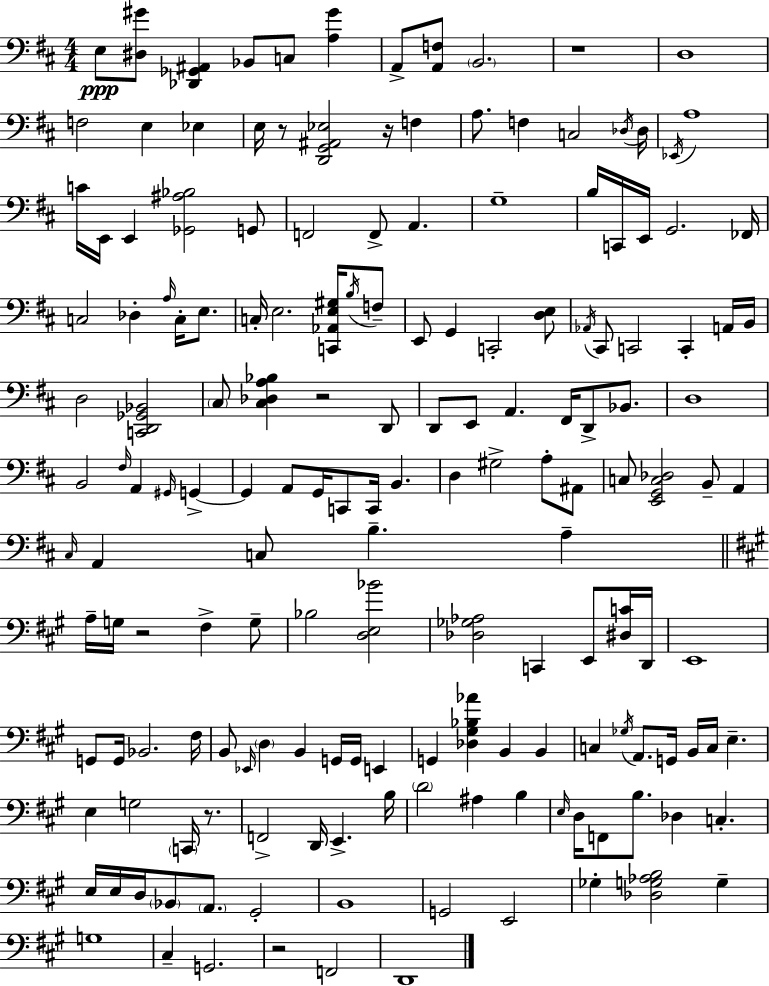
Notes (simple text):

E3/e [D#3,G#4]/e [Db2,Gb2,A#2]/q Bb2/e C3/e [A3,G#4]/q A2/e [A2,F3]/e B2/h. R/w D3/w F3/h E3/q Eb3/q E3/s R/e [D2,G2,A#2,Eb3]/h R/s F3/q A3/e. F3/q C3/h {Db3/s} Db3/s {Eb2/s} A3/w C4/s E2/s E2/q [Gb2,A#3,Bb3]/h G2/e F2/h F2/e A2/q. G3/w B3/s C2/s E2/s G2/h. Fb2/s C3/h Db3/q {A3/s} C3/s E3/e. C3/s E3/h. [C2,Ab2,E3,G#3]/s {B3/s} F3/e E2/e G2/q C2/h [D3,E3]/e {Ab2/s} C#2/e C2/h C2/q A2/s B2/s D3/h [C2,D2,Gb2,Bb2]/h C#3/e [C#3,Db3,A3,Bb3]/q R/h D2/e D2/e E2/e A2/q. F#2/s D2/e Bb2/e. D3/w B2/h {F#3/s} A2/q {G#2/s} G2/q G2/q A2/e G2/s C2/e C2/s B2/q. D3/q G#3/h A3/e A#2/e C3/e [E2,G2,C3,Db3]/h B2/e A2/q {C#3/s} A2/q C3/e B3/q. A3/q A3/s G3/s R/h F#3/q G3/e Bb3/h [D3,E3,Bb4]/h [Db3,Gb3,Ab3]/h C2/q E2/e [D#3,C4]/s D2/s E2/w G2/e G2/s Bb2/h. F#3/s B2/e {Eb2/s} D3/q B2/q G2/s G2/s E2/q G2/q [Db3,G#3,Bb3,Ab4]/q B2/q B2/q C3/q {Gb3/s} A2/e. G2/s B2/s C3/s E3/q. E3/q G3/h C2/s R/e. F2/h D2/s E2/q. B3/s D4/h A#3/q B3/q {E3/s} D3/s F2/e B3/e. Db3/q C3/q. E3/s E3/s D3/s Bb2/e A2/e. G#2/h B2/w G2/h E2/h Gb3/q [Db3,G3,Ab3,B3]/h G3/q G3/w C#3/q G2/h. R/h F2/h D2/w